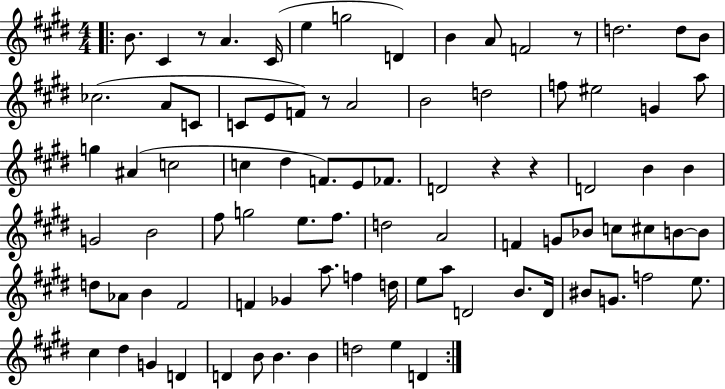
X:1
T:
M:4/4
L:1/8
K:E
|: B3/2 C2 z A3 (C/2 | e2 =g4 =D2) | B2 A =F4 z | =d6 =d B |
(_c6 A =C | =C E =F) z A4 | B4 =d4 | =f ^e4 =G2 a |
=g2 (^A2 =c4 | =c2 d2 =F3/2) E _F3/2 | =D4 z2 z2 | =D4 B2 B2 |
=G4 B4 | f =g4 e3/2 f3/2 | =d4 A4 | =F2 =G _B =c ^c =B- =B |
=d _A B2 F4 | =F2 _G2 a3/2 =f2 =d/2 | e a =D4 B3/2 =D/2 | ^B =G3/2 =f4 e3/2 |
c2 d2 =G2 =D2 | =D2 B B3 B2 | =d4 e2 =D2 :|